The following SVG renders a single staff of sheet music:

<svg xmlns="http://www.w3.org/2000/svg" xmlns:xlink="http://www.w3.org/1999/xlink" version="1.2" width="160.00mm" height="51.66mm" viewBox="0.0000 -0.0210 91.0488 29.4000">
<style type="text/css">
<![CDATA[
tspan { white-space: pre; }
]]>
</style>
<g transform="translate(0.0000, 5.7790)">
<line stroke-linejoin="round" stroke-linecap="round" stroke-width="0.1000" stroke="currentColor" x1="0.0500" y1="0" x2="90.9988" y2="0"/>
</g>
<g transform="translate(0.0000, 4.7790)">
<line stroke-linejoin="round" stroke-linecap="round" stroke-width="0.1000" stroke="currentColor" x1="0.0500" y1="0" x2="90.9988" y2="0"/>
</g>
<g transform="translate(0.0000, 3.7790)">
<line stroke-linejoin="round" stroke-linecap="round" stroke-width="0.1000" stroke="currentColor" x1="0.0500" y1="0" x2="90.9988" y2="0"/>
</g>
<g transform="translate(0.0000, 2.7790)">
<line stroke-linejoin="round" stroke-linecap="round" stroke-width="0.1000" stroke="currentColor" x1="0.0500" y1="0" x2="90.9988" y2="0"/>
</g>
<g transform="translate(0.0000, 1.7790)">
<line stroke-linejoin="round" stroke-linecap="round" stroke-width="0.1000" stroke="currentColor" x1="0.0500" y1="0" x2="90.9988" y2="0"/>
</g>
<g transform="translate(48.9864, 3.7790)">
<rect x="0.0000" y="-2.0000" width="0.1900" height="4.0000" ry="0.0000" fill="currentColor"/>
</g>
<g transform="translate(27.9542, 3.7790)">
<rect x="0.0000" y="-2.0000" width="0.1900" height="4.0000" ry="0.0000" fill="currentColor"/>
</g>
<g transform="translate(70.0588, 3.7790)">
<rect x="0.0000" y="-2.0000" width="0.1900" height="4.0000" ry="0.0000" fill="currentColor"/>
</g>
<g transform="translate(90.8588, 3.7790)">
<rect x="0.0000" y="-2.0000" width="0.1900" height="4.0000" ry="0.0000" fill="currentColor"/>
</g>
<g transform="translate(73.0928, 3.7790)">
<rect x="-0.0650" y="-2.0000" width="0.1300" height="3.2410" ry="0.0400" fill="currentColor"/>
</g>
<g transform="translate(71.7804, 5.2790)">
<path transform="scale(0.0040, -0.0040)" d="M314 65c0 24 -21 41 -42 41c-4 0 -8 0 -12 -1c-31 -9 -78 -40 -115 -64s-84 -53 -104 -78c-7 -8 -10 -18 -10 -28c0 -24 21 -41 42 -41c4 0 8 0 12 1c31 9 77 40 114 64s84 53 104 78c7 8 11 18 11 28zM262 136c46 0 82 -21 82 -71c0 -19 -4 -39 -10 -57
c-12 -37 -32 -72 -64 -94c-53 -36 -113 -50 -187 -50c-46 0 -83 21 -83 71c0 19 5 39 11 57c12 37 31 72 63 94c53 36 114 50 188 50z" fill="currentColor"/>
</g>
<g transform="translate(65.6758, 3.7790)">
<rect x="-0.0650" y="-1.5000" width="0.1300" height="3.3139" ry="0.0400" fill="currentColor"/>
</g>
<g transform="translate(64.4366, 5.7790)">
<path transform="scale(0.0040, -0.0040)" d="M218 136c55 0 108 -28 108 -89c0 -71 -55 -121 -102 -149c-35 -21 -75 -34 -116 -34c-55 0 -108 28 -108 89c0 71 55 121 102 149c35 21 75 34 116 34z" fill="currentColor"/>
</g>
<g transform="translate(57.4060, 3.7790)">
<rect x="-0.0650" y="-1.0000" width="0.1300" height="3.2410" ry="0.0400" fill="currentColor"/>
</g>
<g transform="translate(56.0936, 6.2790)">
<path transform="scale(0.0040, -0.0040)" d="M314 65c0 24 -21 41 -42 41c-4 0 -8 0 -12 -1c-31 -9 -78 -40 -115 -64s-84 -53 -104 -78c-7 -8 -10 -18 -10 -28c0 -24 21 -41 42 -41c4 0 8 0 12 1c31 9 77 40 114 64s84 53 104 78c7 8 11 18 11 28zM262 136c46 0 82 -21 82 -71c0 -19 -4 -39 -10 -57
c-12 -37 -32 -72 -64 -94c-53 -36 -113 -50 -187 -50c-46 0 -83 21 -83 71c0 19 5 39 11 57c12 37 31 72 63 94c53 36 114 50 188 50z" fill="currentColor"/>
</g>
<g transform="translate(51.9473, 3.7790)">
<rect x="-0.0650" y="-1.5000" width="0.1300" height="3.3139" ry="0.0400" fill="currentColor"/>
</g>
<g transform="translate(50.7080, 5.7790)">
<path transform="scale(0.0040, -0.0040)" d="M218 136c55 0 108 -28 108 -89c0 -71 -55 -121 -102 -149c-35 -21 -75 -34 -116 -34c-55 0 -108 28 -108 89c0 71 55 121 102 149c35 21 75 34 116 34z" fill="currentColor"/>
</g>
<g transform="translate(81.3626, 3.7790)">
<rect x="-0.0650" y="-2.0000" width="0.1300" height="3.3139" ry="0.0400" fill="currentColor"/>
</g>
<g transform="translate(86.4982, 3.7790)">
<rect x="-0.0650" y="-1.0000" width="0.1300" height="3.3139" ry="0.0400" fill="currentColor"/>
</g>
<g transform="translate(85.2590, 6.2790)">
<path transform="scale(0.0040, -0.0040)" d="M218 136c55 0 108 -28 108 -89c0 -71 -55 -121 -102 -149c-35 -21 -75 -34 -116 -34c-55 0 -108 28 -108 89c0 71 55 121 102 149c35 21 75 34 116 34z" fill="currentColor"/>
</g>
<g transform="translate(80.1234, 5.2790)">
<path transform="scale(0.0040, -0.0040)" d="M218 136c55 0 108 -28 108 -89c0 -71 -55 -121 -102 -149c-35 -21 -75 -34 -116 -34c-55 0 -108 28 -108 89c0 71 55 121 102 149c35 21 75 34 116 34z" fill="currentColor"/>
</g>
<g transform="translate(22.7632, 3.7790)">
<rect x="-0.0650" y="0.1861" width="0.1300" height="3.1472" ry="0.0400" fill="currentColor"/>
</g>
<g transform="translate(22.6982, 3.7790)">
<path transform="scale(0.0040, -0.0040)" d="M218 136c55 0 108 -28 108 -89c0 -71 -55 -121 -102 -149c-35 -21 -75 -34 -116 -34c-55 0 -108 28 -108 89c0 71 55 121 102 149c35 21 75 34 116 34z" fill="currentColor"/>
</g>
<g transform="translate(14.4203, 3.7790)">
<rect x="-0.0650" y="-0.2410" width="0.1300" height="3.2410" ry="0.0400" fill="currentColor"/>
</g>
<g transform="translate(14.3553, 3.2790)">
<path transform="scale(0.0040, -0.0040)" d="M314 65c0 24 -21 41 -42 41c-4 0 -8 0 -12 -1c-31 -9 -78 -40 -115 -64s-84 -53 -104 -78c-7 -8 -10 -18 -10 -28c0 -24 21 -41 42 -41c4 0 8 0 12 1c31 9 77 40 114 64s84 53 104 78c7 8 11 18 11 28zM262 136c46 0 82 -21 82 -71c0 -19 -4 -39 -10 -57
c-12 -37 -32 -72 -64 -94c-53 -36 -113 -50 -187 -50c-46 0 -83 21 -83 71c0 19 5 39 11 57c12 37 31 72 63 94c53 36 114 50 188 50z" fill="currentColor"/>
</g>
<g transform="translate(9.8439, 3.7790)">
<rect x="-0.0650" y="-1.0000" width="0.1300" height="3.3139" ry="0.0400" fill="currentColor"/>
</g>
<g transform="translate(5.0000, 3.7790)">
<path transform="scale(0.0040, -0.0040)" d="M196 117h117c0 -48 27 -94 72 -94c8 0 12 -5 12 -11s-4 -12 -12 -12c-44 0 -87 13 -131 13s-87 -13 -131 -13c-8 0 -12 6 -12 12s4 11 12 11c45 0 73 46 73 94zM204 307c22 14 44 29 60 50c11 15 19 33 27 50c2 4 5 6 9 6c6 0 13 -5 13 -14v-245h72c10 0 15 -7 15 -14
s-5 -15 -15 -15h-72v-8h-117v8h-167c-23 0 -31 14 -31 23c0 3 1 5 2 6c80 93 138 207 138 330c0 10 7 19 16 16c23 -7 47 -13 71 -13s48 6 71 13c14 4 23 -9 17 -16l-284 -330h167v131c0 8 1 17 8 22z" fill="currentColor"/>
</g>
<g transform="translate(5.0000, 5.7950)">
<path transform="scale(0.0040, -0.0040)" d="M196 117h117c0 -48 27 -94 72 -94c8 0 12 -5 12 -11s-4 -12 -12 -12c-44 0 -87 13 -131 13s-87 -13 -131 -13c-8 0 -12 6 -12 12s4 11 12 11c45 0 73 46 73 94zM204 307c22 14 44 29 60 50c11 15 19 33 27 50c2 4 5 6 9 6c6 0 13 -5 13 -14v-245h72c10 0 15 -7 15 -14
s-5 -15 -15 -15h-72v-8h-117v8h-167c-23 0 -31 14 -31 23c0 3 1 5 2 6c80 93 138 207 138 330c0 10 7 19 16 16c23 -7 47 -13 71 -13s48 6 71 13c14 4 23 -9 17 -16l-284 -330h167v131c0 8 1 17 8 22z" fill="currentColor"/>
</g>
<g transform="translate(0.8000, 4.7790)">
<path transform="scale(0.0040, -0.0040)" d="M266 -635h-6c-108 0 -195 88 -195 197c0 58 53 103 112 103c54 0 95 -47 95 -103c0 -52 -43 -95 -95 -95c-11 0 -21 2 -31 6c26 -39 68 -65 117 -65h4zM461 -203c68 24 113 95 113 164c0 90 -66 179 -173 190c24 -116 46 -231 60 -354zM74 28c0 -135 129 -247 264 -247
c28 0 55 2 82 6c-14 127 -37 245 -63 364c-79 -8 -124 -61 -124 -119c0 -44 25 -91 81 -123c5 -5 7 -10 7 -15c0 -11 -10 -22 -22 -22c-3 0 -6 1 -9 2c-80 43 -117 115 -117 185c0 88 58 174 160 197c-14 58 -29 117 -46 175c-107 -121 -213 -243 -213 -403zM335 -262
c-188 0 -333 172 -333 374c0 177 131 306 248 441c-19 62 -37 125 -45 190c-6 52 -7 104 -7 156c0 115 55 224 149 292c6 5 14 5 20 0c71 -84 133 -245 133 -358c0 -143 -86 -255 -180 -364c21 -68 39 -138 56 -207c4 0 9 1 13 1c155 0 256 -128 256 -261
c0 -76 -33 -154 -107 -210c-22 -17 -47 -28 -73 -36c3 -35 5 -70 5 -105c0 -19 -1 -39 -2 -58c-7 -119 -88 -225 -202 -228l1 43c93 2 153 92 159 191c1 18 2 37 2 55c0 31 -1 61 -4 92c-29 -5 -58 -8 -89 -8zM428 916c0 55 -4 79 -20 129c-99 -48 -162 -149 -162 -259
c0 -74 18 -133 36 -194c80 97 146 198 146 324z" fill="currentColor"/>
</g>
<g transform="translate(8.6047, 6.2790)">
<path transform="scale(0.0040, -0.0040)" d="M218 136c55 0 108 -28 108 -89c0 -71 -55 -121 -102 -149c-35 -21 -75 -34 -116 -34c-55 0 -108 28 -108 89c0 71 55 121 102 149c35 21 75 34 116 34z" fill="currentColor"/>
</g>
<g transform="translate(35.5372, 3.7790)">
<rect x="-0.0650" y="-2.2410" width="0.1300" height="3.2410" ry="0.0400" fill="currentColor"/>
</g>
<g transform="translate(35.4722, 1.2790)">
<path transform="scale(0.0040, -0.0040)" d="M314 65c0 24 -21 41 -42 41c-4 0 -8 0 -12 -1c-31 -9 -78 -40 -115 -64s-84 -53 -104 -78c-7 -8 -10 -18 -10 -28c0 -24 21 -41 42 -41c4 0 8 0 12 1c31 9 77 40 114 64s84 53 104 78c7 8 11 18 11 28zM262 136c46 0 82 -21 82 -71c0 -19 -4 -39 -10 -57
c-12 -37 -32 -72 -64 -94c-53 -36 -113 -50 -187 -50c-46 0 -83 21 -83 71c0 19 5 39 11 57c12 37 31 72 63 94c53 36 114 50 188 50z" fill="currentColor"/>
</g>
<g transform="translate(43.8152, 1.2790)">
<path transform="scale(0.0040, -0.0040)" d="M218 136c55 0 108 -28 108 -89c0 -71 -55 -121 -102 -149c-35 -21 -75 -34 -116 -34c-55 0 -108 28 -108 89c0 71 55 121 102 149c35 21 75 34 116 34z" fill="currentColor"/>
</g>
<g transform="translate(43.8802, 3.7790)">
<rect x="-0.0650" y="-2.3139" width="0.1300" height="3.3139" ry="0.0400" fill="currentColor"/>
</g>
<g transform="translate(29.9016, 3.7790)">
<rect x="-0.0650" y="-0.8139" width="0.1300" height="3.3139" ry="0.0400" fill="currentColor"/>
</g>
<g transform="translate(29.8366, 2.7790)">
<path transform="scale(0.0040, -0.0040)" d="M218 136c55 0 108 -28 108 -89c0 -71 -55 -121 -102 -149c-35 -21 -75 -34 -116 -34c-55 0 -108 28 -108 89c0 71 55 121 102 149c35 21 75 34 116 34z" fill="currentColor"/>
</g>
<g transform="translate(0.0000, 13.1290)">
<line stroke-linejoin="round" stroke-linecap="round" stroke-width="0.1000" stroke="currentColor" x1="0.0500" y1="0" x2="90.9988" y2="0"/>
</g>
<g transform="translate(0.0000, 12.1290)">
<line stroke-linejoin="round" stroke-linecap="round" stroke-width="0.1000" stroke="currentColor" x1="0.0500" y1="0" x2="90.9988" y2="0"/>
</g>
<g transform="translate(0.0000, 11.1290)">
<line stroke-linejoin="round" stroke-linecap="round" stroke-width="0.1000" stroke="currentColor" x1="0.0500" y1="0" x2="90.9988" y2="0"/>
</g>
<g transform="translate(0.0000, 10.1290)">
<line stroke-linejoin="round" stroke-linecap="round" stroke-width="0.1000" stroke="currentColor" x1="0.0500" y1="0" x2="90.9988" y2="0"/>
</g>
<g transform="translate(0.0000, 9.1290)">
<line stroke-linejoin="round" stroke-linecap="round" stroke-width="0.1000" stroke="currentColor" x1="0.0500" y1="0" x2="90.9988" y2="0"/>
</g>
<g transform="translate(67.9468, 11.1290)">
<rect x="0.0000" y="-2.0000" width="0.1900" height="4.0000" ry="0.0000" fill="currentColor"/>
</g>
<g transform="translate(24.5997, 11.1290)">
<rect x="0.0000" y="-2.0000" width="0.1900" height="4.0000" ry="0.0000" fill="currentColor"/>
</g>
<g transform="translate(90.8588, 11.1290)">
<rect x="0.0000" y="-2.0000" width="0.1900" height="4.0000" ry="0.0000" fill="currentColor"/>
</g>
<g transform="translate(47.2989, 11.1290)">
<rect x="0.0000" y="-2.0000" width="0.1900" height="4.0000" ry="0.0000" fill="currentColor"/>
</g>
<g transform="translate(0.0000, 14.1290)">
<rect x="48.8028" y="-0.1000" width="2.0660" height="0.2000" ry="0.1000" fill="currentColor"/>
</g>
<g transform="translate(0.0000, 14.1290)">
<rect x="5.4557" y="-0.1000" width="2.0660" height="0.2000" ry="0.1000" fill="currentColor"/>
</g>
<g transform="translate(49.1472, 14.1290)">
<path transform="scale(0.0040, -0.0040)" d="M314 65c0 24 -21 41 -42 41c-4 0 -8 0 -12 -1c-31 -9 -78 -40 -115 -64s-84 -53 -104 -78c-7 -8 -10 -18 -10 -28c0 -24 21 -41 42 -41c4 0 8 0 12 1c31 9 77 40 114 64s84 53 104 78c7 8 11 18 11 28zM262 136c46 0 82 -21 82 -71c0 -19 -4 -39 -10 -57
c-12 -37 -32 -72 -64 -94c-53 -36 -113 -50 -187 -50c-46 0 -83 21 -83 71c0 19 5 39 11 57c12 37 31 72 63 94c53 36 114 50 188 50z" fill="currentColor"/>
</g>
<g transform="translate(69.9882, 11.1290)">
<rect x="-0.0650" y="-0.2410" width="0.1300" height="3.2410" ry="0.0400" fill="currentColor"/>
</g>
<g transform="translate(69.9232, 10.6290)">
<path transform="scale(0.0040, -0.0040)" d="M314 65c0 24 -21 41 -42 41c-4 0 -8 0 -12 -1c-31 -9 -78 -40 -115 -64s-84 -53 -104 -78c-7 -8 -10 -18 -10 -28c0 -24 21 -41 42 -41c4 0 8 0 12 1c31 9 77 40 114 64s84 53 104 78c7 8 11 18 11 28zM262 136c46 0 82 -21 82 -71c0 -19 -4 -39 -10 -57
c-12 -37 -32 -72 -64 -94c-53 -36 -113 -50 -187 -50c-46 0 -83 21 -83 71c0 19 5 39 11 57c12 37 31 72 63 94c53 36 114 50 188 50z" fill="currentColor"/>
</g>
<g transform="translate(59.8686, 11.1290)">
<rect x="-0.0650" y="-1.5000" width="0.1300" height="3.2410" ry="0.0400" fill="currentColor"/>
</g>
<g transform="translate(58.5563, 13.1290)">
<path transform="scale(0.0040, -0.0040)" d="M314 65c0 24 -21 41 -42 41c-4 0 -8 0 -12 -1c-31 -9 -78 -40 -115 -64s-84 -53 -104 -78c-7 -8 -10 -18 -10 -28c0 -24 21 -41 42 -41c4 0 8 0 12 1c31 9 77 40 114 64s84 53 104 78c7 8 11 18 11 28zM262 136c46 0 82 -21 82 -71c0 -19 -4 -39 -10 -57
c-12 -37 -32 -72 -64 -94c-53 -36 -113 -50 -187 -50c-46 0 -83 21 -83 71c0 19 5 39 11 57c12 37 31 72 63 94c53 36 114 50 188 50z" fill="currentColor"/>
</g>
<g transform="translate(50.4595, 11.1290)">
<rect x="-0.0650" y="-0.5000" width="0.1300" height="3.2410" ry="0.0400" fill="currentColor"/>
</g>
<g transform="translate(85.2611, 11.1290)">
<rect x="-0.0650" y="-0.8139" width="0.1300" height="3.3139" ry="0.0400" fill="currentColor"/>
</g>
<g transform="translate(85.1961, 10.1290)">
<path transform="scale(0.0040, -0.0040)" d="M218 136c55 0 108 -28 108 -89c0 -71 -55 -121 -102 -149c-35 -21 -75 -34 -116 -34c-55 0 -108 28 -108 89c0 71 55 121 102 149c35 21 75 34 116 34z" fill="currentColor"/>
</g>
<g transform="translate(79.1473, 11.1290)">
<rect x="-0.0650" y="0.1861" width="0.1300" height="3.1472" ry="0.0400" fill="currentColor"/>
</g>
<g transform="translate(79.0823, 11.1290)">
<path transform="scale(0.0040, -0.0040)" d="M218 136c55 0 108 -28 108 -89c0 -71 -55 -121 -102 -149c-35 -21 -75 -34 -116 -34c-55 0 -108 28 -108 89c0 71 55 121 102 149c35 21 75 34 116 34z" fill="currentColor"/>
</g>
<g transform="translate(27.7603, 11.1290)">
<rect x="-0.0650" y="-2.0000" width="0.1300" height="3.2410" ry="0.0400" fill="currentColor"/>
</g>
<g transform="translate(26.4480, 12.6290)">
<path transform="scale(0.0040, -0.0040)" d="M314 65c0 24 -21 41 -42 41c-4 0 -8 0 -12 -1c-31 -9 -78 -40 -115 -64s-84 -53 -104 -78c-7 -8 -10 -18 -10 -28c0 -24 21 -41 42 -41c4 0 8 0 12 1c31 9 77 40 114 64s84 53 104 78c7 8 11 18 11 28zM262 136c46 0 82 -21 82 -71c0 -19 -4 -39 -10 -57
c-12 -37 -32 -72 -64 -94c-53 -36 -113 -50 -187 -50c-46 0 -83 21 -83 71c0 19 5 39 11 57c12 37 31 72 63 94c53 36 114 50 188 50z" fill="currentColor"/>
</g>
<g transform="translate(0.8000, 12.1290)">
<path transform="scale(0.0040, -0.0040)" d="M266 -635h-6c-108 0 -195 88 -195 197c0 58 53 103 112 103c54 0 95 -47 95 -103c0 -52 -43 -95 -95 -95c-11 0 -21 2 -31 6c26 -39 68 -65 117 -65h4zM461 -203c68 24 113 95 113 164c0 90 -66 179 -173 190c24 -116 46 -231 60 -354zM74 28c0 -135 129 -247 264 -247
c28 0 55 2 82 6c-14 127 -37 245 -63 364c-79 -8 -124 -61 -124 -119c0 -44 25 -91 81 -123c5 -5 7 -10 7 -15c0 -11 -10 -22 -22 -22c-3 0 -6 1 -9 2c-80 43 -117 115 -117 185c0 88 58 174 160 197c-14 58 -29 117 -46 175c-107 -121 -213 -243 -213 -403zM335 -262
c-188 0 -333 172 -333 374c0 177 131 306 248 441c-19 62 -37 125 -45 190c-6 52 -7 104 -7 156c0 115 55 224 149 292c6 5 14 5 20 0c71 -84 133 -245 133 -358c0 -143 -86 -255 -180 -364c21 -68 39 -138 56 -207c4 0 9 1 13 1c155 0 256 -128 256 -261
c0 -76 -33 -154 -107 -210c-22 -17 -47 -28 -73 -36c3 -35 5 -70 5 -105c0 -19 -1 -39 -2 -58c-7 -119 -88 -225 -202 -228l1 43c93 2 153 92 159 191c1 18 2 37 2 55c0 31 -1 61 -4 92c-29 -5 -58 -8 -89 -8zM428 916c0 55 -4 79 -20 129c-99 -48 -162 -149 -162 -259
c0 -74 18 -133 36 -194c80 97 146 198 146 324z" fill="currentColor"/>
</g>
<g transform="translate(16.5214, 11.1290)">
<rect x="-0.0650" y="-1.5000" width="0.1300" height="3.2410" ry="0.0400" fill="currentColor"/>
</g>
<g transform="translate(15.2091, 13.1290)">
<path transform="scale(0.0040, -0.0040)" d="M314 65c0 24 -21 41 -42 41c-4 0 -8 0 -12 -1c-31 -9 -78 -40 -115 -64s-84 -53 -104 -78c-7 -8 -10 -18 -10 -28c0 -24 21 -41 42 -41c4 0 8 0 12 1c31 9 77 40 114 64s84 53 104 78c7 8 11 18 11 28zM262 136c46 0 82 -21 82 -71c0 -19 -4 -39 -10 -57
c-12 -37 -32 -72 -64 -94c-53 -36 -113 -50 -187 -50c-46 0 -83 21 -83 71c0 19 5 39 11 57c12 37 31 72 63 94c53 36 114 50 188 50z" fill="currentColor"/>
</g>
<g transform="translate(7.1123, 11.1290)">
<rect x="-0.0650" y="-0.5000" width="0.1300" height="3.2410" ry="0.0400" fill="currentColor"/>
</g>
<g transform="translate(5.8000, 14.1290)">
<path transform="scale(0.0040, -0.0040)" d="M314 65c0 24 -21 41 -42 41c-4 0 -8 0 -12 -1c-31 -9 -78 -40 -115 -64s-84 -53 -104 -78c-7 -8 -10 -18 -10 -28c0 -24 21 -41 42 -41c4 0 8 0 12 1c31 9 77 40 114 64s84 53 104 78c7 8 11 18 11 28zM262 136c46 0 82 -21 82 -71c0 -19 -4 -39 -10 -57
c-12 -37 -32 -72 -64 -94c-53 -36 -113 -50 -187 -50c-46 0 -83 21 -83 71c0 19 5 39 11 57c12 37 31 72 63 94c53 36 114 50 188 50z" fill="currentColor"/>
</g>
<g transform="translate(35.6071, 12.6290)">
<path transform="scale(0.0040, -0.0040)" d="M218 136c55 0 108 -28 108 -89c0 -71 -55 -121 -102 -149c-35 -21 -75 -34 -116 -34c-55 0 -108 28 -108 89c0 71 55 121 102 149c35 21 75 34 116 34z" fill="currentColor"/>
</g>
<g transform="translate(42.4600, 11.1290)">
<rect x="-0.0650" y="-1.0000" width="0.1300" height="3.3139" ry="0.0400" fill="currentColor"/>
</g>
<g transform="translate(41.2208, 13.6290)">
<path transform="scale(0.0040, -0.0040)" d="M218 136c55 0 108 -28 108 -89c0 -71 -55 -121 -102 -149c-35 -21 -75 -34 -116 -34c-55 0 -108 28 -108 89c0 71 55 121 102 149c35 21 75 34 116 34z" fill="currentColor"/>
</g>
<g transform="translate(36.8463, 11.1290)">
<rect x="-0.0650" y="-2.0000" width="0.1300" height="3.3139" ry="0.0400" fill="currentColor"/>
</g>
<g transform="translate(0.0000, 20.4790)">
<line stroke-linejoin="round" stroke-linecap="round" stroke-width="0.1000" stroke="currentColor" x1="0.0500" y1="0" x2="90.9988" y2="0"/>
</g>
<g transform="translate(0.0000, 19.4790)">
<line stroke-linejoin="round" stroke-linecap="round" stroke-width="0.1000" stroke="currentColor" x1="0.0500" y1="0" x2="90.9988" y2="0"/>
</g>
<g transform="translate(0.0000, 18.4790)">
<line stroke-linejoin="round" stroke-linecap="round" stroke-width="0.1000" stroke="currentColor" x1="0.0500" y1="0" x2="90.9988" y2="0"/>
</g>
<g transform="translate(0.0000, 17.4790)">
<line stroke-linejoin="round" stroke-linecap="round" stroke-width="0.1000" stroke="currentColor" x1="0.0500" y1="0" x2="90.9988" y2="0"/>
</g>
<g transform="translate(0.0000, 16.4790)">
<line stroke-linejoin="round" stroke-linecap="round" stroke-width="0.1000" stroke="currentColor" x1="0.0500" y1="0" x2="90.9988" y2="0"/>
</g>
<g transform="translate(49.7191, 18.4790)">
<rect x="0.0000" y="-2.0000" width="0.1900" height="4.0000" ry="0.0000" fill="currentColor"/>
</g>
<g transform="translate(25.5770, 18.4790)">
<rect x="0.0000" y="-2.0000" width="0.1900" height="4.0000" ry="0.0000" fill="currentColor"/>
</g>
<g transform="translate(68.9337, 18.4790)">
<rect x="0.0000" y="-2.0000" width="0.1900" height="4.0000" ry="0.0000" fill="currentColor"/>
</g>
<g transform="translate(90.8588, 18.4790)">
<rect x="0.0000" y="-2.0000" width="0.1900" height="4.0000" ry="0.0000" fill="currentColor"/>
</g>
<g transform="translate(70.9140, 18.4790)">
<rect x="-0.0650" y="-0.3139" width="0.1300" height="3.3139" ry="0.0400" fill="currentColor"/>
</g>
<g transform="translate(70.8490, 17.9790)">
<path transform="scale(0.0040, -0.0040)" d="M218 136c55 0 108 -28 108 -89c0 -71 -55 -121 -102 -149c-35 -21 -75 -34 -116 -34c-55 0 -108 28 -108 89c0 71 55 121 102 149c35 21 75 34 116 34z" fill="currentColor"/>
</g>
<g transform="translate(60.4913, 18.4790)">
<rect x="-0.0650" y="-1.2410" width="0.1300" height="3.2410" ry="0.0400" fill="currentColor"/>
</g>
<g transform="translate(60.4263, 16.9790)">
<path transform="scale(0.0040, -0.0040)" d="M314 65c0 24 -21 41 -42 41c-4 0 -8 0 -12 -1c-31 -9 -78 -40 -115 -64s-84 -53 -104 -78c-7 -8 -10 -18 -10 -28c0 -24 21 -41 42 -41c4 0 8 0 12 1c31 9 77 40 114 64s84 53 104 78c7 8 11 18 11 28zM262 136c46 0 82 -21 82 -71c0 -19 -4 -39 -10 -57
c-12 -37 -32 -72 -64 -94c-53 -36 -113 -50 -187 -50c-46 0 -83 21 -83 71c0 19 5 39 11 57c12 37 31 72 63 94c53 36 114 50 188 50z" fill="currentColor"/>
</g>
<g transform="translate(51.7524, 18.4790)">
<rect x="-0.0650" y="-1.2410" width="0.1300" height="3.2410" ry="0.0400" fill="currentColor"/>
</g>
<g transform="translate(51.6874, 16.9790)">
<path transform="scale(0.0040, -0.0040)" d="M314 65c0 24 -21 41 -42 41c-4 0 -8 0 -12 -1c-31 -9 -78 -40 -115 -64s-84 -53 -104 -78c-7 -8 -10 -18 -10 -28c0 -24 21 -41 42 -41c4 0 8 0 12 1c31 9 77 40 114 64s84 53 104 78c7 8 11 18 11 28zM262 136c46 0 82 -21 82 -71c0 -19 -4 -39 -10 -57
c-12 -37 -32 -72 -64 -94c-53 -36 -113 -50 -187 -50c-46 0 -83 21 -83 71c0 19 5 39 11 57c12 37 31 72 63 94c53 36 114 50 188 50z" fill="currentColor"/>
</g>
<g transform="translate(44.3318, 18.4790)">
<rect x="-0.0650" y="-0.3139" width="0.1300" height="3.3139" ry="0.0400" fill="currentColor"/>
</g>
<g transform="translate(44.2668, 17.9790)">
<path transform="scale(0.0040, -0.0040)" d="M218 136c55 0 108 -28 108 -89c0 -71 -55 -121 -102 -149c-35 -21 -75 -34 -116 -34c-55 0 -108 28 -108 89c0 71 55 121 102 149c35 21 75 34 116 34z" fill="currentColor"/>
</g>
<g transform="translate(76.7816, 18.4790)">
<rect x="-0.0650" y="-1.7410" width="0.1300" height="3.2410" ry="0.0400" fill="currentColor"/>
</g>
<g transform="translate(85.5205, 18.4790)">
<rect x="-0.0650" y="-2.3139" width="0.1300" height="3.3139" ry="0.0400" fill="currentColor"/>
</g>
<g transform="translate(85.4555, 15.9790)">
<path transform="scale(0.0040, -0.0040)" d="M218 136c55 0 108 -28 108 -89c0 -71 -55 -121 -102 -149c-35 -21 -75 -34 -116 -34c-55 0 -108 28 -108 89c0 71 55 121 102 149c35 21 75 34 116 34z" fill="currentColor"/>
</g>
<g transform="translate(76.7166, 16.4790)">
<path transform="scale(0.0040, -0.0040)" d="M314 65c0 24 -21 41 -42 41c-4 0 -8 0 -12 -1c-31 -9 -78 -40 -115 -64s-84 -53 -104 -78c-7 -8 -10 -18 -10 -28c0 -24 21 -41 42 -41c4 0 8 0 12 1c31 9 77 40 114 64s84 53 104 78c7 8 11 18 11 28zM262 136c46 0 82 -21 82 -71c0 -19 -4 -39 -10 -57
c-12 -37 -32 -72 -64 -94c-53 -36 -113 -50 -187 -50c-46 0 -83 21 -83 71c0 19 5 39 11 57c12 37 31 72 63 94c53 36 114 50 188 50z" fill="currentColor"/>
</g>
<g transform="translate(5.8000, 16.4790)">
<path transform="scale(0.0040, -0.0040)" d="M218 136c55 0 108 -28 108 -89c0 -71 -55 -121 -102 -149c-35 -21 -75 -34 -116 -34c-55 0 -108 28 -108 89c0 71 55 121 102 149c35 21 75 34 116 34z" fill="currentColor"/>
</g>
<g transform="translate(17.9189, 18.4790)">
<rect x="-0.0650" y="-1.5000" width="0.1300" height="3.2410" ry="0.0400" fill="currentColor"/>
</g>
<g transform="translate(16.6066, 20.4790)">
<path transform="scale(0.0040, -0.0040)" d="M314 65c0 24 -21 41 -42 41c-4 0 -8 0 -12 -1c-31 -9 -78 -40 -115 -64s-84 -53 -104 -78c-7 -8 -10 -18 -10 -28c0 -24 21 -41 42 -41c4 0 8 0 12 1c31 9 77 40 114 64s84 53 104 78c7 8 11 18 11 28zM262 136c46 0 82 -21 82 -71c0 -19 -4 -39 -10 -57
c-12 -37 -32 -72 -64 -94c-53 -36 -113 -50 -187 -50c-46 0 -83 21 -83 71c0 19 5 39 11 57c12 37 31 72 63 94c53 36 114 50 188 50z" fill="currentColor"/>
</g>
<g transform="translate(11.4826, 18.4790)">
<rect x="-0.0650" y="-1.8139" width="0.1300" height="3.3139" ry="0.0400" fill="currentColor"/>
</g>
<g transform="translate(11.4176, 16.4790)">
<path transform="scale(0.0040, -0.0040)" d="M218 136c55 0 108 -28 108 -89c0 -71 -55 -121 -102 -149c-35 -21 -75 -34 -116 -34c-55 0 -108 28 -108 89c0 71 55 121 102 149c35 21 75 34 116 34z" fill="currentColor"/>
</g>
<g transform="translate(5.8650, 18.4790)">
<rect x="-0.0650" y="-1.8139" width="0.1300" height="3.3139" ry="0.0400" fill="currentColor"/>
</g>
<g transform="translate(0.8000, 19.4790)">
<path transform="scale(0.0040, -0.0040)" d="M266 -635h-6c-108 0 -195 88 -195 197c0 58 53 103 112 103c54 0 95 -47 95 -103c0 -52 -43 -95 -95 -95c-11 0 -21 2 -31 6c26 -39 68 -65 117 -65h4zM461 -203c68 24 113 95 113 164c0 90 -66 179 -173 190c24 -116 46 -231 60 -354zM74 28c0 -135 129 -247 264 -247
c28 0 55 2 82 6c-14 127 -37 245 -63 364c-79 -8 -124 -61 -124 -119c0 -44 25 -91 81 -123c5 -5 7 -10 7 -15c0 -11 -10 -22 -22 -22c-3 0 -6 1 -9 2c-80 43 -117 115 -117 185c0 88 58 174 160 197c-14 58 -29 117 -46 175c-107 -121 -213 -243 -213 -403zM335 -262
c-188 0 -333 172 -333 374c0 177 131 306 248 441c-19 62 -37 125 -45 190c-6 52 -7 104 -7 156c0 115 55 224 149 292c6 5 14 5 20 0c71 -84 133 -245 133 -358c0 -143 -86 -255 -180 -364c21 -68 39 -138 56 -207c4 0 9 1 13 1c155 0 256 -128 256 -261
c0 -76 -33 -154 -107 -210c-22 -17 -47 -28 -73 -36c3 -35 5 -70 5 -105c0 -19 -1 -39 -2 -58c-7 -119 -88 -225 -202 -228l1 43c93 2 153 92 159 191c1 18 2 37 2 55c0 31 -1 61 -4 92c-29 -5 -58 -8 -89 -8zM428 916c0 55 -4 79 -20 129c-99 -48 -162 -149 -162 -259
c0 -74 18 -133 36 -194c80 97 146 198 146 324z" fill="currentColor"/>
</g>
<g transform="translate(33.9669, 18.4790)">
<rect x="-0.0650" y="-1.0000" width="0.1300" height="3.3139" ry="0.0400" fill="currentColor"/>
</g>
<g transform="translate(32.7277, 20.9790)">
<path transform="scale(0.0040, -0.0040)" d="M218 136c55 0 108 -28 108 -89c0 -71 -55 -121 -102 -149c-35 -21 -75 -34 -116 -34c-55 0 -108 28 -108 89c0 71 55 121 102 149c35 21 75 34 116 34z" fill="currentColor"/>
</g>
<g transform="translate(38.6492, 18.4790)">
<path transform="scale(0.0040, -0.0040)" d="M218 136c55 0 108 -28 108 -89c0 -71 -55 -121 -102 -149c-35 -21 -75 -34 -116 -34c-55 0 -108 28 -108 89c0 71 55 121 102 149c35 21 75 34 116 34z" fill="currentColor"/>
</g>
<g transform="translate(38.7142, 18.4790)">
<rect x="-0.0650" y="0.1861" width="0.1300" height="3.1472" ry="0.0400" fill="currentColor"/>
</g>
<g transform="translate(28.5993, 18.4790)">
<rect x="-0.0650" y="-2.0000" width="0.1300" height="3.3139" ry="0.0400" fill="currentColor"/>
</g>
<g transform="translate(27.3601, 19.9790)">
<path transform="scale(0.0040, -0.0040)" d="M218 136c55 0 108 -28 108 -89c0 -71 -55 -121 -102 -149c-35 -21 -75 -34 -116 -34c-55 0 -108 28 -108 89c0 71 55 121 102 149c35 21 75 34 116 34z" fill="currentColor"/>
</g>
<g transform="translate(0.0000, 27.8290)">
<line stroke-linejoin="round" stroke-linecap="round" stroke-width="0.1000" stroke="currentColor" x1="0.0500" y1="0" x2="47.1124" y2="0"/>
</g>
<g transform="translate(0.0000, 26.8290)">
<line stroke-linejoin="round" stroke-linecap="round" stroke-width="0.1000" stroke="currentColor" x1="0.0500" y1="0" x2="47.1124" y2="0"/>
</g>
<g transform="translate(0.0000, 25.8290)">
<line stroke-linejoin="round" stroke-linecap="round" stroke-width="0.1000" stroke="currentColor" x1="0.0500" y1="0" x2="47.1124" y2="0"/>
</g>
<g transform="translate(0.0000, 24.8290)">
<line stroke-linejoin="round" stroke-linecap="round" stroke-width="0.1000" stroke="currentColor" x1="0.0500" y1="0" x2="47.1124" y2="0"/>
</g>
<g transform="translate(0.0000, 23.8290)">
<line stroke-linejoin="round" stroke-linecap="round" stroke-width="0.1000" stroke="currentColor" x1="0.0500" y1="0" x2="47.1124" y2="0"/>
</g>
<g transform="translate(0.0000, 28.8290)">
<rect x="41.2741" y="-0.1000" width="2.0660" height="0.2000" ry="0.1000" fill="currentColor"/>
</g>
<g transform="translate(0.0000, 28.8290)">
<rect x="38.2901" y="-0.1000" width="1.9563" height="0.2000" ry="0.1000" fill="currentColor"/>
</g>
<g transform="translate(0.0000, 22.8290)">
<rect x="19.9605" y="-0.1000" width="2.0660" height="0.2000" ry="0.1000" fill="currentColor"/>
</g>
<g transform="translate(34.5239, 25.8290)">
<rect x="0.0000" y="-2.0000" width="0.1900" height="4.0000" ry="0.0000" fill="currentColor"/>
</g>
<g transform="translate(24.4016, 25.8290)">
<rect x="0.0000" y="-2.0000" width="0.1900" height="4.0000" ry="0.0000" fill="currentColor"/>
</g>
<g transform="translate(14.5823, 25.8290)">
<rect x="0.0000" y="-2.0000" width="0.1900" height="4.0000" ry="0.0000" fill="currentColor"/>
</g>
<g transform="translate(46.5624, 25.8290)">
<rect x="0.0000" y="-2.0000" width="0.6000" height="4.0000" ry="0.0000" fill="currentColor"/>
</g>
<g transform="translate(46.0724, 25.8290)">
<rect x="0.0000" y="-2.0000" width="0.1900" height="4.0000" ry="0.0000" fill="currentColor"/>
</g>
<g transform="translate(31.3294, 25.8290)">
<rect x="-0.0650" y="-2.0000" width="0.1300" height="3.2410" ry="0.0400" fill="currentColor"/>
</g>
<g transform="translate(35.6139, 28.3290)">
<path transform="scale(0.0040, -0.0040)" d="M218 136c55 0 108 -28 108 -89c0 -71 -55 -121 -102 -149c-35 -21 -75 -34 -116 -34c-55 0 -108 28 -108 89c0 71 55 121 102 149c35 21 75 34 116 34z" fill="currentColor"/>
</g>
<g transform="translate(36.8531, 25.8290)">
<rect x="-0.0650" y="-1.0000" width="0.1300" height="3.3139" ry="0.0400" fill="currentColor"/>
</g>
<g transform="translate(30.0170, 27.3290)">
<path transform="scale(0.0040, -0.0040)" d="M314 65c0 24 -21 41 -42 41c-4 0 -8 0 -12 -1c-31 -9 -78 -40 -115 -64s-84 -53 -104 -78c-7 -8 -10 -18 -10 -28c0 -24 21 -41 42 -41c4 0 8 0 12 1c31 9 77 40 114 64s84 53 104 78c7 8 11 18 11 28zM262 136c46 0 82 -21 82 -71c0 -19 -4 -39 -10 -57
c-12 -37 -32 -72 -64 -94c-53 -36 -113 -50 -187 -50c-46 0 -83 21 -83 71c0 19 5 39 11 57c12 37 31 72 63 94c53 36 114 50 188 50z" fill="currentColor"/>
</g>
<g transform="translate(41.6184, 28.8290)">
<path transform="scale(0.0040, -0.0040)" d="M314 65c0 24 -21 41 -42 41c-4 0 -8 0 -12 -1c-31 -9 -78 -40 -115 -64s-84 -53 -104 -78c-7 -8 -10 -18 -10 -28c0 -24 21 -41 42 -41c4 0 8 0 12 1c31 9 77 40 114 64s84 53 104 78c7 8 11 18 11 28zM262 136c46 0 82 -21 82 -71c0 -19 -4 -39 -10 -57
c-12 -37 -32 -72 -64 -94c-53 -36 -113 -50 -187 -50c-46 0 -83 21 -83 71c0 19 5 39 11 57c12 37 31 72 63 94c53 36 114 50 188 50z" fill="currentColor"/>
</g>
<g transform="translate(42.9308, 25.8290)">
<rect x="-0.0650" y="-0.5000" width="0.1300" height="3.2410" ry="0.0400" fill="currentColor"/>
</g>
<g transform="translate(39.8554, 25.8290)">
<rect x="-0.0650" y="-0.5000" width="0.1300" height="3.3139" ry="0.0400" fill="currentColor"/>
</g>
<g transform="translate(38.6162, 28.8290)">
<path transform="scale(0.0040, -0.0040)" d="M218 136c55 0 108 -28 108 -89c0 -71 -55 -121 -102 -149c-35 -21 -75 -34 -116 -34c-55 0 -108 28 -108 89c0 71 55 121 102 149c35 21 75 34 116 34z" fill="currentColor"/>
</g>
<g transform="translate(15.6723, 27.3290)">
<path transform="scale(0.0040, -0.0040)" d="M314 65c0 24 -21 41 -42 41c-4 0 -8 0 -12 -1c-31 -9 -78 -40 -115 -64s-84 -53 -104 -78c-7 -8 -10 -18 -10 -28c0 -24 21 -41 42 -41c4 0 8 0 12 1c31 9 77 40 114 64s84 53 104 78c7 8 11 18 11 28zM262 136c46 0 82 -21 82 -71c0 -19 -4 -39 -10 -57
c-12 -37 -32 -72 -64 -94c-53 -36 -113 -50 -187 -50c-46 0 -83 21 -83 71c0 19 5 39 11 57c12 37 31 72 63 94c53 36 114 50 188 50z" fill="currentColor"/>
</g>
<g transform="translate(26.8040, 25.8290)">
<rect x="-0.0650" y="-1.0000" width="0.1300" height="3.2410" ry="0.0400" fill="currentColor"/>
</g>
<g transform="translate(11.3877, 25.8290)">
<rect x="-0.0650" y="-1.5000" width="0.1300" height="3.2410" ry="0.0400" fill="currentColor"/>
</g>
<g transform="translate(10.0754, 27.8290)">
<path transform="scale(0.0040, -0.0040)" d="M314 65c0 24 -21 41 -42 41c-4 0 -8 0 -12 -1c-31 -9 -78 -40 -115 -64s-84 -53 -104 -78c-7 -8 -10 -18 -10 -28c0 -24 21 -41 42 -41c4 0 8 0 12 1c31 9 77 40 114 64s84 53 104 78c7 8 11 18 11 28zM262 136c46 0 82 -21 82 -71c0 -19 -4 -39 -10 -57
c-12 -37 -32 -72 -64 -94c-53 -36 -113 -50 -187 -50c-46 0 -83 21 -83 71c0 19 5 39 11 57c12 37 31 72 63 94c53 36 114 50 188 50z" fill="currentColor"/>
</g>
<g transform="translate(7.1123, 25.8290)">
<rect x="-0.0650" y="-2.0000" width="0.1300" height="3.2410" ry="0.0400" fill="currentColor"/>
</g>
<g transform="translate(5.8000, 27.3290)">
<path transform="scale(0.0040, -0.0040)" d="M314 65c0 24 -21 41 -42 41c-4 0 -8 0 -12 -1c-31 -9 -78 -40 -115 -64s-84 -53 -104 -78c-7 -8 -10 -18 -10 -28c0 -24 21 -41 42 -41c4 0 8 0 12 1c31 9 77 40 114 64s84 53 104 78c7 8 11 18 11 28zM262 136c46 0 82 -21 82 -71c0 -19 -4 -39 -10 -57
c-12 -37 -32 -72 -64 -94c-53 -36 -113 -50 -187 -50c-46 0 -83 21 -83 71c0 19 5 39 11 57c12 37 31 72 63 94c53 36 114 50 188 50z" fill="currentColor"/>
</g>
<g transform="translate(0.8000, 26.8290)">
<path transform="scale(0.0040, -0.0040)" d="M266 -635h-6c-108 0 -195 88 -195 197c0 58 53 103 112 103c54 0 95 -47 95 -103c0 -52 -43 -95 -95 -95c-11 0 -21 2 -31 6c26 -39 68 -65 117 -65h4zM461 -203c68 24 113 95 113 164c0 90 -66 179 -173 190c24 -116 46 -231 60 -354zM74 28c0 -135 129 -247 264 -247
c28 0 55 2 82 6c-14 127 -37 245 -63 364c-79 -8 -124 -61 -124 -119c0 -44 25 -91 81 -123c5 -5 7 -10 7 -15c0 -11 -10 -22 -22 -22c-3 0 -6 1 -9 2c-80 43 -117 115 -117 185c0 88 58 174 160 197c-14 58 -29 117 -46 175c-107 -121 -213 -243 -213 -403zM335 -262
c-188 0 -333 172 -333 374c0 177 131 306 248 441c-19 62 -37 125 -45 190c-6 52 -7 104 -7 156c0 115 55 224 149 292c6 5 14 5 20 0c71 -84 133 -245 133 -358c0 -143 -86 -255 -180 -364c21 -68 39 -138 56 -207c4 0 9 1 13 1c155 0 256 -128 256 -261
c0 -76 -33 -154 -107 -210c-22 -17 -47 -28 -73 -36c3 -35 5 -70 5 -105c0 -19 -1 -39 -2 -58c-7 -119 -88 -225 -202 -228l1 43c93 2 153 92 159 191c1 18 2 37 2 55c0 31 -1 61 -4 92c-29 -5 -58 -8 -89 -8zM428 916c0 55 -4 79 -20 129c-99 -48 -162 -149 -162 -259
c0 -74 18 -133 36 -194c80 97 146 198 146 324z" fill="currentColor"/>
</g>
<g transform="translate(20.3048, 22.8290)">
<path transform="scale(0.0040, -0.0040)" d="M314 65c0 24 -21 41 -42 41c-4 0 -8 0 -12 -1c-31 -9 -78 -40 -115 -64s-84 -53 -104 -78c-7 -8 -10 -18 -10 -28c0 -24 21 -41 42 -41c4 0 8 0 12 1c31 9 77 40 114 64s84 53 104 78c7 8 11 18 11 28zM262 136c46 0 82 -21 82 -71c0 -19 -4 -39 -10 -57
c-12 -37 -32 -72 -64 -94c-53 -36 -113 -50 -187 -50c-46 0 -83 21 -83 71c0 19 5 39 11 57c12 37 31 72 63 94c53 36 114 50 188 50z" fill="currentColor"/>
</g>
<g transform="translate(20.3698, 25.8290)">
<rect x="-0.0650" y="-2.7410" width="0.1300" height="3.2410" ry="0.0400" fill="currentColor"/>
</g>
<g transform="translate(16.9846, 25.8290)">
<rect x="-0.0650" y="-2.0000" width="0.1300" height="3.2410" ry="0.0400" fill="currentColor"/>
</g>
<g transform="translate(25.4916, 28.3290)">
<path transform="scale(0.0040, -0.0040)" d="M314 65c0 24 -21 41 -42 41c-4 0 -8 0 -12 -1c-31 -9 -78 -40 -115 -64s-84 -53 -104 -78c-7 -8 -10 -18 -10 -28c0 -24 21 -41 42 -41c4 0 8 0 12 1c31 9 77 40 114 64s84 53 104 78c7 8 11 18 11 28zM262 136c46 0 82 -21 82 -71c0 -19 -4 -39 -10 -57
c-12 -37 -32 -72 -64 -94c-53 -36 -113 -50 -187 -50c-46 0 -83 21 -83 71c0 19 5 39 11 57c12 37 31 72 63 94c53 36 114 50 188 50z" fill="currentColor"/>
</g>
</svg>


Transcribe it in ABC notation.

X:1
T:
M:4/4
L:1/8
K:C
D2 c4 B2 | d2 g4 g2 | E2 D4 E2 | F4 F2 D2 |
C4 E4 | F4 F2 D2 | C4 E4 | c4 B2 d2 |
f2 f2 E4 | F2 D2 B2 c2 | e4 e4 | c2 f4 g2 |
F4 E4 | F4 a4 | D4 F4 | D2 C2 C4 |]